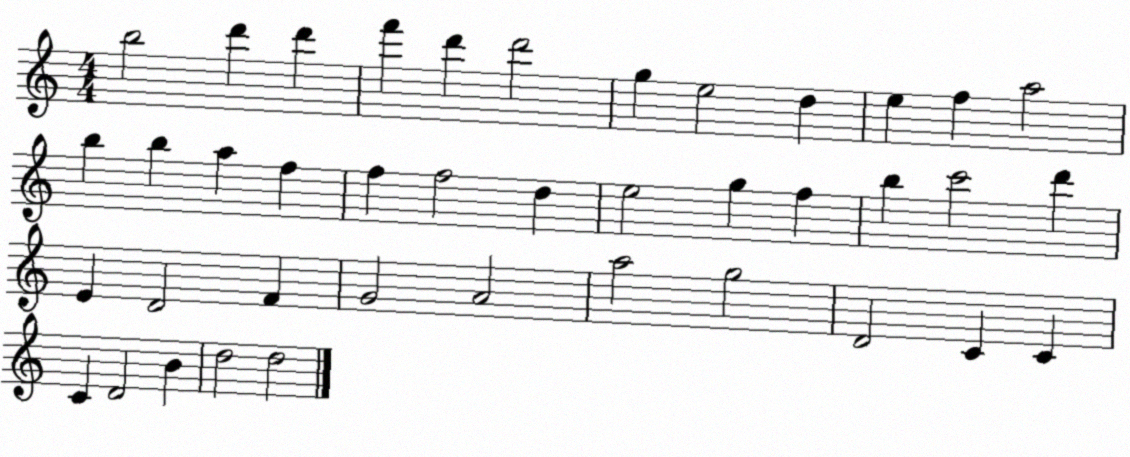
X:1
T:
M:4/4
L:1/8
K:C
b4 d'2 d'2 | f'2 d'2 d'4 | g2 e4 d2 | e2 f2 a4 |
b2 b2 a2 f2 | f2 f4 d2 | e4 g2 f2 | b2 c'4 d'2 |
E2 D4 F2 | G4 A4 | a4 g4 | D4 C2 C2 |
C2 D4 B2 | d4 d4 |]